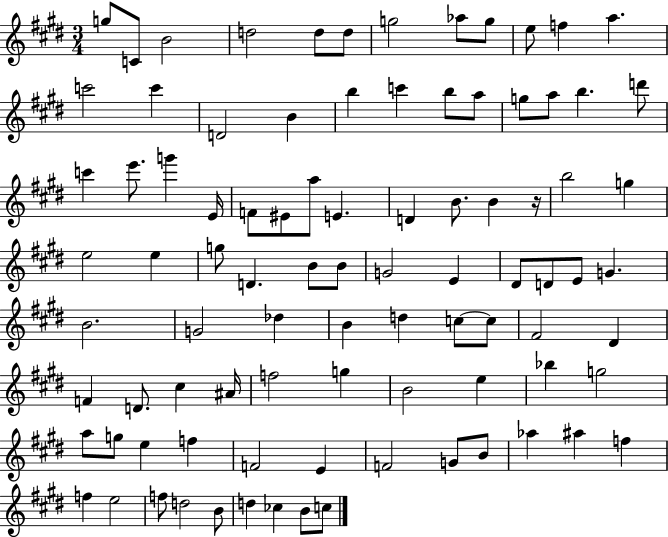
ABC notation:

X:1
T:
M:3/4
L:1/8
K:E
=g =C B4 | =d4 =d =d | =g4 _a =g | e =f2 a3 |
=c'4 =c'2 | =D4 B2 | b2 =c'2 b a | =g a b3 =d' |
=c'2 e'3/2 =g'2 E/2 | =F ^E a =E3 | =D2 B3/2 B2 z/2 | b4 =g2 |
e4 e2 | =g =D3 B B | =G4 E2 | D =D E =G3 |
B6 | =G4 _d2 | B2 =d2 =c- =c | F4 D2 |
=F2 =D3/2 c2 ^A/2 | =f4 =g2 | B4 e2 | _b2 =g4 |
a =g e2 =f2 | =F4 E2 | =F4 =G B | _a2 ^a2 =f2 |
=f2 e4 | =f =d4 B | =d2 _c2 B =c |]